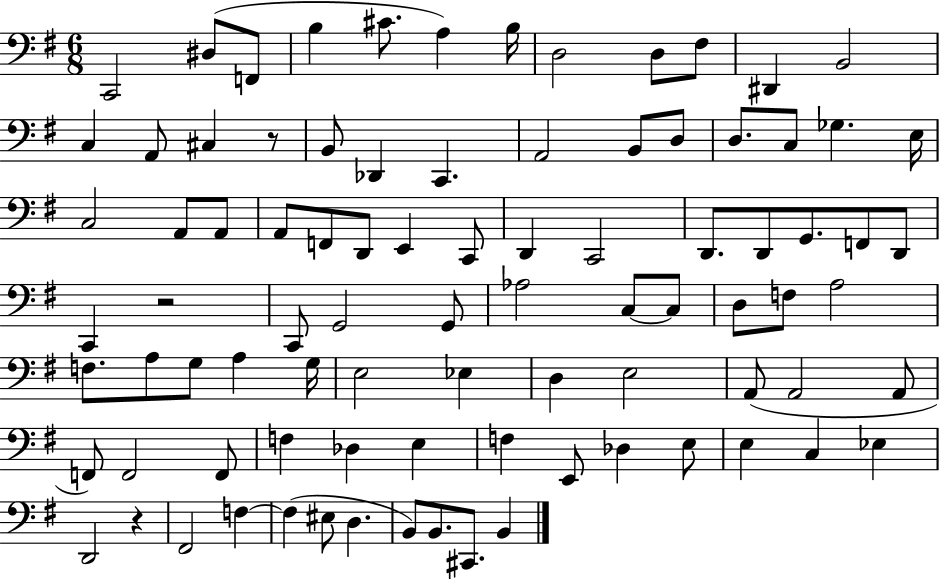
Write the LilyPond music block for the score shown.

{
  \clef bass
  \numericTimeSignature
  \time 6/8
  \key g \major
  c,2 dis8( f,8 | b4 cis'8. a4) b16 | d2 d8 fis8 | dis,4 b,2 | \break c4 a,8 cis4 r8 | b,8 des,4 c,4. | a,2 b,8 d8 | d8. c8 ges4. e16 | \break c2 a,8 a,8 | a,8 f,8 d,8 e,4 c,8 | d,4 c,2 | d,8. d,8 g,8. f,8 d,8 | \break c,4 r2 | c,8 g,2 g,8 | aes2 c8~ c8 | d8 f8 a2 | \break f8. a8 g8 a4 g16 | e2 ees4 | d4 e2 | a,8( a,2 a,8 | \break f,8) f,2 f,8 | f4 des4 e4 | f4 e,8 des4 e8 | e4 c4 ees4 | \break d,2 r4 | fis,2 f4~ | f4( eis8 d4. | b,8) b,8. cis,8. b,4 | \break \bar "|."
}